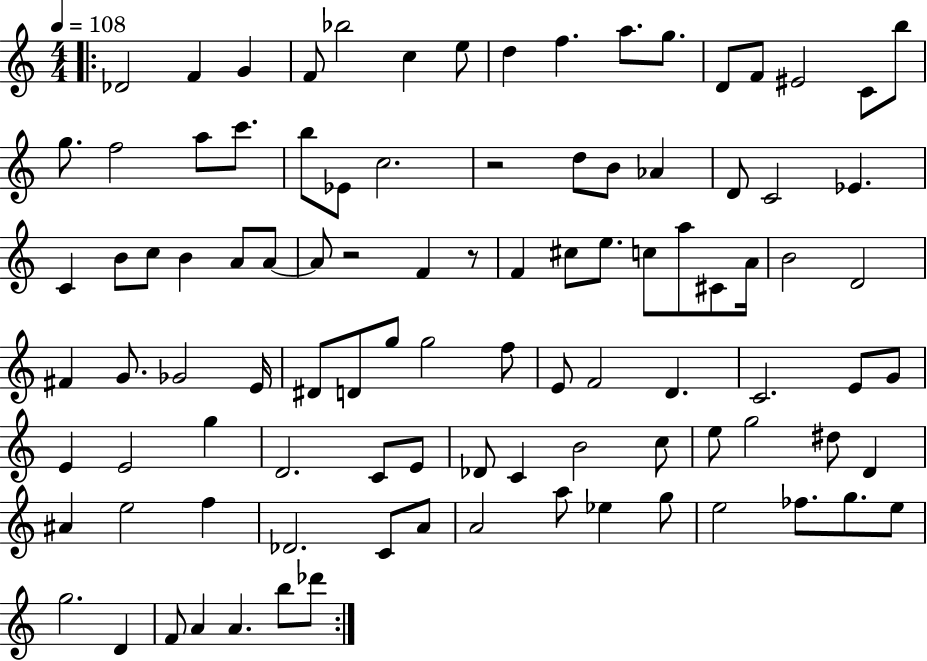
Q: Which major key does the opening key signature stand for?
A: C major